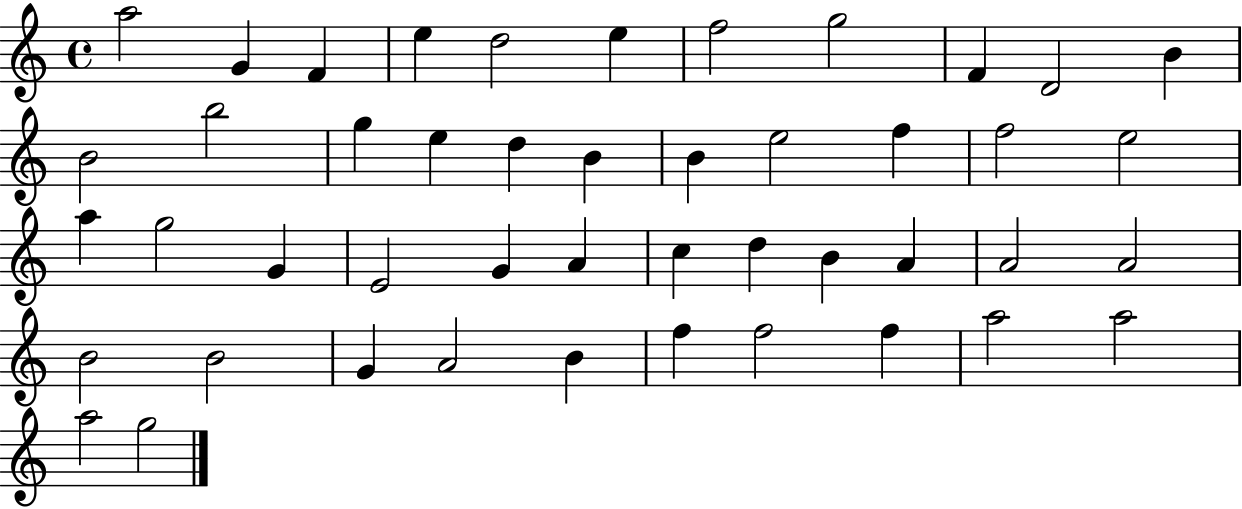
A5/h G4/q F4/q E5/q D5/h E5/q F5/h G5/h F4/q D4/h B4/q B4/h B5/h G5/q E5/q D5/q B4/q B4/q E5/h F5/q F5/h E5/h A5/q G5/h G4/q E4/h G4/q A4/q C5/q D5/q B4/q A4/q A4/h A4/h B4/h B4/h G4/q A4/h B4/q F5/q F5/h F5/q A5/h A5/h A5/h G5/h